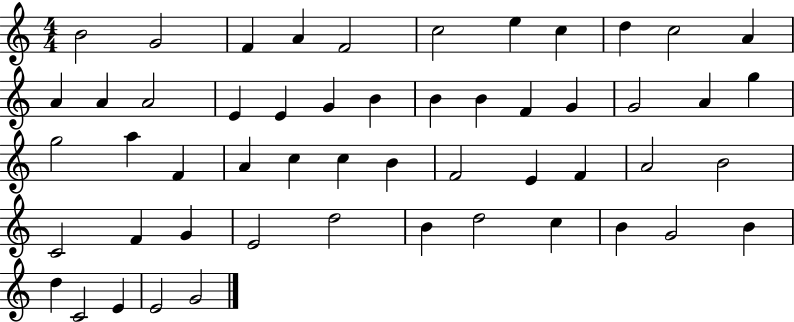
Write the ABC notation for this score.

X:1
T:
M:4/4
L:1/8
K:C
B4 G4 | F2 A2 F4 | c4 e2 c2 | d2 c4 A2 |
A2 A2 A4 | E2 E2 G2 B2 | B2 B2 F2 G2 | G4 A2 g2 |
g4 a2 F2 | A2 c2 c2 B2 | F4 E2 F2 | A4 B4 |
C4 F2 G2 | E4 d4 | B2 d4 c2 | B2 G4 B2 |
d2 C4 E2 | E4 G4 |]